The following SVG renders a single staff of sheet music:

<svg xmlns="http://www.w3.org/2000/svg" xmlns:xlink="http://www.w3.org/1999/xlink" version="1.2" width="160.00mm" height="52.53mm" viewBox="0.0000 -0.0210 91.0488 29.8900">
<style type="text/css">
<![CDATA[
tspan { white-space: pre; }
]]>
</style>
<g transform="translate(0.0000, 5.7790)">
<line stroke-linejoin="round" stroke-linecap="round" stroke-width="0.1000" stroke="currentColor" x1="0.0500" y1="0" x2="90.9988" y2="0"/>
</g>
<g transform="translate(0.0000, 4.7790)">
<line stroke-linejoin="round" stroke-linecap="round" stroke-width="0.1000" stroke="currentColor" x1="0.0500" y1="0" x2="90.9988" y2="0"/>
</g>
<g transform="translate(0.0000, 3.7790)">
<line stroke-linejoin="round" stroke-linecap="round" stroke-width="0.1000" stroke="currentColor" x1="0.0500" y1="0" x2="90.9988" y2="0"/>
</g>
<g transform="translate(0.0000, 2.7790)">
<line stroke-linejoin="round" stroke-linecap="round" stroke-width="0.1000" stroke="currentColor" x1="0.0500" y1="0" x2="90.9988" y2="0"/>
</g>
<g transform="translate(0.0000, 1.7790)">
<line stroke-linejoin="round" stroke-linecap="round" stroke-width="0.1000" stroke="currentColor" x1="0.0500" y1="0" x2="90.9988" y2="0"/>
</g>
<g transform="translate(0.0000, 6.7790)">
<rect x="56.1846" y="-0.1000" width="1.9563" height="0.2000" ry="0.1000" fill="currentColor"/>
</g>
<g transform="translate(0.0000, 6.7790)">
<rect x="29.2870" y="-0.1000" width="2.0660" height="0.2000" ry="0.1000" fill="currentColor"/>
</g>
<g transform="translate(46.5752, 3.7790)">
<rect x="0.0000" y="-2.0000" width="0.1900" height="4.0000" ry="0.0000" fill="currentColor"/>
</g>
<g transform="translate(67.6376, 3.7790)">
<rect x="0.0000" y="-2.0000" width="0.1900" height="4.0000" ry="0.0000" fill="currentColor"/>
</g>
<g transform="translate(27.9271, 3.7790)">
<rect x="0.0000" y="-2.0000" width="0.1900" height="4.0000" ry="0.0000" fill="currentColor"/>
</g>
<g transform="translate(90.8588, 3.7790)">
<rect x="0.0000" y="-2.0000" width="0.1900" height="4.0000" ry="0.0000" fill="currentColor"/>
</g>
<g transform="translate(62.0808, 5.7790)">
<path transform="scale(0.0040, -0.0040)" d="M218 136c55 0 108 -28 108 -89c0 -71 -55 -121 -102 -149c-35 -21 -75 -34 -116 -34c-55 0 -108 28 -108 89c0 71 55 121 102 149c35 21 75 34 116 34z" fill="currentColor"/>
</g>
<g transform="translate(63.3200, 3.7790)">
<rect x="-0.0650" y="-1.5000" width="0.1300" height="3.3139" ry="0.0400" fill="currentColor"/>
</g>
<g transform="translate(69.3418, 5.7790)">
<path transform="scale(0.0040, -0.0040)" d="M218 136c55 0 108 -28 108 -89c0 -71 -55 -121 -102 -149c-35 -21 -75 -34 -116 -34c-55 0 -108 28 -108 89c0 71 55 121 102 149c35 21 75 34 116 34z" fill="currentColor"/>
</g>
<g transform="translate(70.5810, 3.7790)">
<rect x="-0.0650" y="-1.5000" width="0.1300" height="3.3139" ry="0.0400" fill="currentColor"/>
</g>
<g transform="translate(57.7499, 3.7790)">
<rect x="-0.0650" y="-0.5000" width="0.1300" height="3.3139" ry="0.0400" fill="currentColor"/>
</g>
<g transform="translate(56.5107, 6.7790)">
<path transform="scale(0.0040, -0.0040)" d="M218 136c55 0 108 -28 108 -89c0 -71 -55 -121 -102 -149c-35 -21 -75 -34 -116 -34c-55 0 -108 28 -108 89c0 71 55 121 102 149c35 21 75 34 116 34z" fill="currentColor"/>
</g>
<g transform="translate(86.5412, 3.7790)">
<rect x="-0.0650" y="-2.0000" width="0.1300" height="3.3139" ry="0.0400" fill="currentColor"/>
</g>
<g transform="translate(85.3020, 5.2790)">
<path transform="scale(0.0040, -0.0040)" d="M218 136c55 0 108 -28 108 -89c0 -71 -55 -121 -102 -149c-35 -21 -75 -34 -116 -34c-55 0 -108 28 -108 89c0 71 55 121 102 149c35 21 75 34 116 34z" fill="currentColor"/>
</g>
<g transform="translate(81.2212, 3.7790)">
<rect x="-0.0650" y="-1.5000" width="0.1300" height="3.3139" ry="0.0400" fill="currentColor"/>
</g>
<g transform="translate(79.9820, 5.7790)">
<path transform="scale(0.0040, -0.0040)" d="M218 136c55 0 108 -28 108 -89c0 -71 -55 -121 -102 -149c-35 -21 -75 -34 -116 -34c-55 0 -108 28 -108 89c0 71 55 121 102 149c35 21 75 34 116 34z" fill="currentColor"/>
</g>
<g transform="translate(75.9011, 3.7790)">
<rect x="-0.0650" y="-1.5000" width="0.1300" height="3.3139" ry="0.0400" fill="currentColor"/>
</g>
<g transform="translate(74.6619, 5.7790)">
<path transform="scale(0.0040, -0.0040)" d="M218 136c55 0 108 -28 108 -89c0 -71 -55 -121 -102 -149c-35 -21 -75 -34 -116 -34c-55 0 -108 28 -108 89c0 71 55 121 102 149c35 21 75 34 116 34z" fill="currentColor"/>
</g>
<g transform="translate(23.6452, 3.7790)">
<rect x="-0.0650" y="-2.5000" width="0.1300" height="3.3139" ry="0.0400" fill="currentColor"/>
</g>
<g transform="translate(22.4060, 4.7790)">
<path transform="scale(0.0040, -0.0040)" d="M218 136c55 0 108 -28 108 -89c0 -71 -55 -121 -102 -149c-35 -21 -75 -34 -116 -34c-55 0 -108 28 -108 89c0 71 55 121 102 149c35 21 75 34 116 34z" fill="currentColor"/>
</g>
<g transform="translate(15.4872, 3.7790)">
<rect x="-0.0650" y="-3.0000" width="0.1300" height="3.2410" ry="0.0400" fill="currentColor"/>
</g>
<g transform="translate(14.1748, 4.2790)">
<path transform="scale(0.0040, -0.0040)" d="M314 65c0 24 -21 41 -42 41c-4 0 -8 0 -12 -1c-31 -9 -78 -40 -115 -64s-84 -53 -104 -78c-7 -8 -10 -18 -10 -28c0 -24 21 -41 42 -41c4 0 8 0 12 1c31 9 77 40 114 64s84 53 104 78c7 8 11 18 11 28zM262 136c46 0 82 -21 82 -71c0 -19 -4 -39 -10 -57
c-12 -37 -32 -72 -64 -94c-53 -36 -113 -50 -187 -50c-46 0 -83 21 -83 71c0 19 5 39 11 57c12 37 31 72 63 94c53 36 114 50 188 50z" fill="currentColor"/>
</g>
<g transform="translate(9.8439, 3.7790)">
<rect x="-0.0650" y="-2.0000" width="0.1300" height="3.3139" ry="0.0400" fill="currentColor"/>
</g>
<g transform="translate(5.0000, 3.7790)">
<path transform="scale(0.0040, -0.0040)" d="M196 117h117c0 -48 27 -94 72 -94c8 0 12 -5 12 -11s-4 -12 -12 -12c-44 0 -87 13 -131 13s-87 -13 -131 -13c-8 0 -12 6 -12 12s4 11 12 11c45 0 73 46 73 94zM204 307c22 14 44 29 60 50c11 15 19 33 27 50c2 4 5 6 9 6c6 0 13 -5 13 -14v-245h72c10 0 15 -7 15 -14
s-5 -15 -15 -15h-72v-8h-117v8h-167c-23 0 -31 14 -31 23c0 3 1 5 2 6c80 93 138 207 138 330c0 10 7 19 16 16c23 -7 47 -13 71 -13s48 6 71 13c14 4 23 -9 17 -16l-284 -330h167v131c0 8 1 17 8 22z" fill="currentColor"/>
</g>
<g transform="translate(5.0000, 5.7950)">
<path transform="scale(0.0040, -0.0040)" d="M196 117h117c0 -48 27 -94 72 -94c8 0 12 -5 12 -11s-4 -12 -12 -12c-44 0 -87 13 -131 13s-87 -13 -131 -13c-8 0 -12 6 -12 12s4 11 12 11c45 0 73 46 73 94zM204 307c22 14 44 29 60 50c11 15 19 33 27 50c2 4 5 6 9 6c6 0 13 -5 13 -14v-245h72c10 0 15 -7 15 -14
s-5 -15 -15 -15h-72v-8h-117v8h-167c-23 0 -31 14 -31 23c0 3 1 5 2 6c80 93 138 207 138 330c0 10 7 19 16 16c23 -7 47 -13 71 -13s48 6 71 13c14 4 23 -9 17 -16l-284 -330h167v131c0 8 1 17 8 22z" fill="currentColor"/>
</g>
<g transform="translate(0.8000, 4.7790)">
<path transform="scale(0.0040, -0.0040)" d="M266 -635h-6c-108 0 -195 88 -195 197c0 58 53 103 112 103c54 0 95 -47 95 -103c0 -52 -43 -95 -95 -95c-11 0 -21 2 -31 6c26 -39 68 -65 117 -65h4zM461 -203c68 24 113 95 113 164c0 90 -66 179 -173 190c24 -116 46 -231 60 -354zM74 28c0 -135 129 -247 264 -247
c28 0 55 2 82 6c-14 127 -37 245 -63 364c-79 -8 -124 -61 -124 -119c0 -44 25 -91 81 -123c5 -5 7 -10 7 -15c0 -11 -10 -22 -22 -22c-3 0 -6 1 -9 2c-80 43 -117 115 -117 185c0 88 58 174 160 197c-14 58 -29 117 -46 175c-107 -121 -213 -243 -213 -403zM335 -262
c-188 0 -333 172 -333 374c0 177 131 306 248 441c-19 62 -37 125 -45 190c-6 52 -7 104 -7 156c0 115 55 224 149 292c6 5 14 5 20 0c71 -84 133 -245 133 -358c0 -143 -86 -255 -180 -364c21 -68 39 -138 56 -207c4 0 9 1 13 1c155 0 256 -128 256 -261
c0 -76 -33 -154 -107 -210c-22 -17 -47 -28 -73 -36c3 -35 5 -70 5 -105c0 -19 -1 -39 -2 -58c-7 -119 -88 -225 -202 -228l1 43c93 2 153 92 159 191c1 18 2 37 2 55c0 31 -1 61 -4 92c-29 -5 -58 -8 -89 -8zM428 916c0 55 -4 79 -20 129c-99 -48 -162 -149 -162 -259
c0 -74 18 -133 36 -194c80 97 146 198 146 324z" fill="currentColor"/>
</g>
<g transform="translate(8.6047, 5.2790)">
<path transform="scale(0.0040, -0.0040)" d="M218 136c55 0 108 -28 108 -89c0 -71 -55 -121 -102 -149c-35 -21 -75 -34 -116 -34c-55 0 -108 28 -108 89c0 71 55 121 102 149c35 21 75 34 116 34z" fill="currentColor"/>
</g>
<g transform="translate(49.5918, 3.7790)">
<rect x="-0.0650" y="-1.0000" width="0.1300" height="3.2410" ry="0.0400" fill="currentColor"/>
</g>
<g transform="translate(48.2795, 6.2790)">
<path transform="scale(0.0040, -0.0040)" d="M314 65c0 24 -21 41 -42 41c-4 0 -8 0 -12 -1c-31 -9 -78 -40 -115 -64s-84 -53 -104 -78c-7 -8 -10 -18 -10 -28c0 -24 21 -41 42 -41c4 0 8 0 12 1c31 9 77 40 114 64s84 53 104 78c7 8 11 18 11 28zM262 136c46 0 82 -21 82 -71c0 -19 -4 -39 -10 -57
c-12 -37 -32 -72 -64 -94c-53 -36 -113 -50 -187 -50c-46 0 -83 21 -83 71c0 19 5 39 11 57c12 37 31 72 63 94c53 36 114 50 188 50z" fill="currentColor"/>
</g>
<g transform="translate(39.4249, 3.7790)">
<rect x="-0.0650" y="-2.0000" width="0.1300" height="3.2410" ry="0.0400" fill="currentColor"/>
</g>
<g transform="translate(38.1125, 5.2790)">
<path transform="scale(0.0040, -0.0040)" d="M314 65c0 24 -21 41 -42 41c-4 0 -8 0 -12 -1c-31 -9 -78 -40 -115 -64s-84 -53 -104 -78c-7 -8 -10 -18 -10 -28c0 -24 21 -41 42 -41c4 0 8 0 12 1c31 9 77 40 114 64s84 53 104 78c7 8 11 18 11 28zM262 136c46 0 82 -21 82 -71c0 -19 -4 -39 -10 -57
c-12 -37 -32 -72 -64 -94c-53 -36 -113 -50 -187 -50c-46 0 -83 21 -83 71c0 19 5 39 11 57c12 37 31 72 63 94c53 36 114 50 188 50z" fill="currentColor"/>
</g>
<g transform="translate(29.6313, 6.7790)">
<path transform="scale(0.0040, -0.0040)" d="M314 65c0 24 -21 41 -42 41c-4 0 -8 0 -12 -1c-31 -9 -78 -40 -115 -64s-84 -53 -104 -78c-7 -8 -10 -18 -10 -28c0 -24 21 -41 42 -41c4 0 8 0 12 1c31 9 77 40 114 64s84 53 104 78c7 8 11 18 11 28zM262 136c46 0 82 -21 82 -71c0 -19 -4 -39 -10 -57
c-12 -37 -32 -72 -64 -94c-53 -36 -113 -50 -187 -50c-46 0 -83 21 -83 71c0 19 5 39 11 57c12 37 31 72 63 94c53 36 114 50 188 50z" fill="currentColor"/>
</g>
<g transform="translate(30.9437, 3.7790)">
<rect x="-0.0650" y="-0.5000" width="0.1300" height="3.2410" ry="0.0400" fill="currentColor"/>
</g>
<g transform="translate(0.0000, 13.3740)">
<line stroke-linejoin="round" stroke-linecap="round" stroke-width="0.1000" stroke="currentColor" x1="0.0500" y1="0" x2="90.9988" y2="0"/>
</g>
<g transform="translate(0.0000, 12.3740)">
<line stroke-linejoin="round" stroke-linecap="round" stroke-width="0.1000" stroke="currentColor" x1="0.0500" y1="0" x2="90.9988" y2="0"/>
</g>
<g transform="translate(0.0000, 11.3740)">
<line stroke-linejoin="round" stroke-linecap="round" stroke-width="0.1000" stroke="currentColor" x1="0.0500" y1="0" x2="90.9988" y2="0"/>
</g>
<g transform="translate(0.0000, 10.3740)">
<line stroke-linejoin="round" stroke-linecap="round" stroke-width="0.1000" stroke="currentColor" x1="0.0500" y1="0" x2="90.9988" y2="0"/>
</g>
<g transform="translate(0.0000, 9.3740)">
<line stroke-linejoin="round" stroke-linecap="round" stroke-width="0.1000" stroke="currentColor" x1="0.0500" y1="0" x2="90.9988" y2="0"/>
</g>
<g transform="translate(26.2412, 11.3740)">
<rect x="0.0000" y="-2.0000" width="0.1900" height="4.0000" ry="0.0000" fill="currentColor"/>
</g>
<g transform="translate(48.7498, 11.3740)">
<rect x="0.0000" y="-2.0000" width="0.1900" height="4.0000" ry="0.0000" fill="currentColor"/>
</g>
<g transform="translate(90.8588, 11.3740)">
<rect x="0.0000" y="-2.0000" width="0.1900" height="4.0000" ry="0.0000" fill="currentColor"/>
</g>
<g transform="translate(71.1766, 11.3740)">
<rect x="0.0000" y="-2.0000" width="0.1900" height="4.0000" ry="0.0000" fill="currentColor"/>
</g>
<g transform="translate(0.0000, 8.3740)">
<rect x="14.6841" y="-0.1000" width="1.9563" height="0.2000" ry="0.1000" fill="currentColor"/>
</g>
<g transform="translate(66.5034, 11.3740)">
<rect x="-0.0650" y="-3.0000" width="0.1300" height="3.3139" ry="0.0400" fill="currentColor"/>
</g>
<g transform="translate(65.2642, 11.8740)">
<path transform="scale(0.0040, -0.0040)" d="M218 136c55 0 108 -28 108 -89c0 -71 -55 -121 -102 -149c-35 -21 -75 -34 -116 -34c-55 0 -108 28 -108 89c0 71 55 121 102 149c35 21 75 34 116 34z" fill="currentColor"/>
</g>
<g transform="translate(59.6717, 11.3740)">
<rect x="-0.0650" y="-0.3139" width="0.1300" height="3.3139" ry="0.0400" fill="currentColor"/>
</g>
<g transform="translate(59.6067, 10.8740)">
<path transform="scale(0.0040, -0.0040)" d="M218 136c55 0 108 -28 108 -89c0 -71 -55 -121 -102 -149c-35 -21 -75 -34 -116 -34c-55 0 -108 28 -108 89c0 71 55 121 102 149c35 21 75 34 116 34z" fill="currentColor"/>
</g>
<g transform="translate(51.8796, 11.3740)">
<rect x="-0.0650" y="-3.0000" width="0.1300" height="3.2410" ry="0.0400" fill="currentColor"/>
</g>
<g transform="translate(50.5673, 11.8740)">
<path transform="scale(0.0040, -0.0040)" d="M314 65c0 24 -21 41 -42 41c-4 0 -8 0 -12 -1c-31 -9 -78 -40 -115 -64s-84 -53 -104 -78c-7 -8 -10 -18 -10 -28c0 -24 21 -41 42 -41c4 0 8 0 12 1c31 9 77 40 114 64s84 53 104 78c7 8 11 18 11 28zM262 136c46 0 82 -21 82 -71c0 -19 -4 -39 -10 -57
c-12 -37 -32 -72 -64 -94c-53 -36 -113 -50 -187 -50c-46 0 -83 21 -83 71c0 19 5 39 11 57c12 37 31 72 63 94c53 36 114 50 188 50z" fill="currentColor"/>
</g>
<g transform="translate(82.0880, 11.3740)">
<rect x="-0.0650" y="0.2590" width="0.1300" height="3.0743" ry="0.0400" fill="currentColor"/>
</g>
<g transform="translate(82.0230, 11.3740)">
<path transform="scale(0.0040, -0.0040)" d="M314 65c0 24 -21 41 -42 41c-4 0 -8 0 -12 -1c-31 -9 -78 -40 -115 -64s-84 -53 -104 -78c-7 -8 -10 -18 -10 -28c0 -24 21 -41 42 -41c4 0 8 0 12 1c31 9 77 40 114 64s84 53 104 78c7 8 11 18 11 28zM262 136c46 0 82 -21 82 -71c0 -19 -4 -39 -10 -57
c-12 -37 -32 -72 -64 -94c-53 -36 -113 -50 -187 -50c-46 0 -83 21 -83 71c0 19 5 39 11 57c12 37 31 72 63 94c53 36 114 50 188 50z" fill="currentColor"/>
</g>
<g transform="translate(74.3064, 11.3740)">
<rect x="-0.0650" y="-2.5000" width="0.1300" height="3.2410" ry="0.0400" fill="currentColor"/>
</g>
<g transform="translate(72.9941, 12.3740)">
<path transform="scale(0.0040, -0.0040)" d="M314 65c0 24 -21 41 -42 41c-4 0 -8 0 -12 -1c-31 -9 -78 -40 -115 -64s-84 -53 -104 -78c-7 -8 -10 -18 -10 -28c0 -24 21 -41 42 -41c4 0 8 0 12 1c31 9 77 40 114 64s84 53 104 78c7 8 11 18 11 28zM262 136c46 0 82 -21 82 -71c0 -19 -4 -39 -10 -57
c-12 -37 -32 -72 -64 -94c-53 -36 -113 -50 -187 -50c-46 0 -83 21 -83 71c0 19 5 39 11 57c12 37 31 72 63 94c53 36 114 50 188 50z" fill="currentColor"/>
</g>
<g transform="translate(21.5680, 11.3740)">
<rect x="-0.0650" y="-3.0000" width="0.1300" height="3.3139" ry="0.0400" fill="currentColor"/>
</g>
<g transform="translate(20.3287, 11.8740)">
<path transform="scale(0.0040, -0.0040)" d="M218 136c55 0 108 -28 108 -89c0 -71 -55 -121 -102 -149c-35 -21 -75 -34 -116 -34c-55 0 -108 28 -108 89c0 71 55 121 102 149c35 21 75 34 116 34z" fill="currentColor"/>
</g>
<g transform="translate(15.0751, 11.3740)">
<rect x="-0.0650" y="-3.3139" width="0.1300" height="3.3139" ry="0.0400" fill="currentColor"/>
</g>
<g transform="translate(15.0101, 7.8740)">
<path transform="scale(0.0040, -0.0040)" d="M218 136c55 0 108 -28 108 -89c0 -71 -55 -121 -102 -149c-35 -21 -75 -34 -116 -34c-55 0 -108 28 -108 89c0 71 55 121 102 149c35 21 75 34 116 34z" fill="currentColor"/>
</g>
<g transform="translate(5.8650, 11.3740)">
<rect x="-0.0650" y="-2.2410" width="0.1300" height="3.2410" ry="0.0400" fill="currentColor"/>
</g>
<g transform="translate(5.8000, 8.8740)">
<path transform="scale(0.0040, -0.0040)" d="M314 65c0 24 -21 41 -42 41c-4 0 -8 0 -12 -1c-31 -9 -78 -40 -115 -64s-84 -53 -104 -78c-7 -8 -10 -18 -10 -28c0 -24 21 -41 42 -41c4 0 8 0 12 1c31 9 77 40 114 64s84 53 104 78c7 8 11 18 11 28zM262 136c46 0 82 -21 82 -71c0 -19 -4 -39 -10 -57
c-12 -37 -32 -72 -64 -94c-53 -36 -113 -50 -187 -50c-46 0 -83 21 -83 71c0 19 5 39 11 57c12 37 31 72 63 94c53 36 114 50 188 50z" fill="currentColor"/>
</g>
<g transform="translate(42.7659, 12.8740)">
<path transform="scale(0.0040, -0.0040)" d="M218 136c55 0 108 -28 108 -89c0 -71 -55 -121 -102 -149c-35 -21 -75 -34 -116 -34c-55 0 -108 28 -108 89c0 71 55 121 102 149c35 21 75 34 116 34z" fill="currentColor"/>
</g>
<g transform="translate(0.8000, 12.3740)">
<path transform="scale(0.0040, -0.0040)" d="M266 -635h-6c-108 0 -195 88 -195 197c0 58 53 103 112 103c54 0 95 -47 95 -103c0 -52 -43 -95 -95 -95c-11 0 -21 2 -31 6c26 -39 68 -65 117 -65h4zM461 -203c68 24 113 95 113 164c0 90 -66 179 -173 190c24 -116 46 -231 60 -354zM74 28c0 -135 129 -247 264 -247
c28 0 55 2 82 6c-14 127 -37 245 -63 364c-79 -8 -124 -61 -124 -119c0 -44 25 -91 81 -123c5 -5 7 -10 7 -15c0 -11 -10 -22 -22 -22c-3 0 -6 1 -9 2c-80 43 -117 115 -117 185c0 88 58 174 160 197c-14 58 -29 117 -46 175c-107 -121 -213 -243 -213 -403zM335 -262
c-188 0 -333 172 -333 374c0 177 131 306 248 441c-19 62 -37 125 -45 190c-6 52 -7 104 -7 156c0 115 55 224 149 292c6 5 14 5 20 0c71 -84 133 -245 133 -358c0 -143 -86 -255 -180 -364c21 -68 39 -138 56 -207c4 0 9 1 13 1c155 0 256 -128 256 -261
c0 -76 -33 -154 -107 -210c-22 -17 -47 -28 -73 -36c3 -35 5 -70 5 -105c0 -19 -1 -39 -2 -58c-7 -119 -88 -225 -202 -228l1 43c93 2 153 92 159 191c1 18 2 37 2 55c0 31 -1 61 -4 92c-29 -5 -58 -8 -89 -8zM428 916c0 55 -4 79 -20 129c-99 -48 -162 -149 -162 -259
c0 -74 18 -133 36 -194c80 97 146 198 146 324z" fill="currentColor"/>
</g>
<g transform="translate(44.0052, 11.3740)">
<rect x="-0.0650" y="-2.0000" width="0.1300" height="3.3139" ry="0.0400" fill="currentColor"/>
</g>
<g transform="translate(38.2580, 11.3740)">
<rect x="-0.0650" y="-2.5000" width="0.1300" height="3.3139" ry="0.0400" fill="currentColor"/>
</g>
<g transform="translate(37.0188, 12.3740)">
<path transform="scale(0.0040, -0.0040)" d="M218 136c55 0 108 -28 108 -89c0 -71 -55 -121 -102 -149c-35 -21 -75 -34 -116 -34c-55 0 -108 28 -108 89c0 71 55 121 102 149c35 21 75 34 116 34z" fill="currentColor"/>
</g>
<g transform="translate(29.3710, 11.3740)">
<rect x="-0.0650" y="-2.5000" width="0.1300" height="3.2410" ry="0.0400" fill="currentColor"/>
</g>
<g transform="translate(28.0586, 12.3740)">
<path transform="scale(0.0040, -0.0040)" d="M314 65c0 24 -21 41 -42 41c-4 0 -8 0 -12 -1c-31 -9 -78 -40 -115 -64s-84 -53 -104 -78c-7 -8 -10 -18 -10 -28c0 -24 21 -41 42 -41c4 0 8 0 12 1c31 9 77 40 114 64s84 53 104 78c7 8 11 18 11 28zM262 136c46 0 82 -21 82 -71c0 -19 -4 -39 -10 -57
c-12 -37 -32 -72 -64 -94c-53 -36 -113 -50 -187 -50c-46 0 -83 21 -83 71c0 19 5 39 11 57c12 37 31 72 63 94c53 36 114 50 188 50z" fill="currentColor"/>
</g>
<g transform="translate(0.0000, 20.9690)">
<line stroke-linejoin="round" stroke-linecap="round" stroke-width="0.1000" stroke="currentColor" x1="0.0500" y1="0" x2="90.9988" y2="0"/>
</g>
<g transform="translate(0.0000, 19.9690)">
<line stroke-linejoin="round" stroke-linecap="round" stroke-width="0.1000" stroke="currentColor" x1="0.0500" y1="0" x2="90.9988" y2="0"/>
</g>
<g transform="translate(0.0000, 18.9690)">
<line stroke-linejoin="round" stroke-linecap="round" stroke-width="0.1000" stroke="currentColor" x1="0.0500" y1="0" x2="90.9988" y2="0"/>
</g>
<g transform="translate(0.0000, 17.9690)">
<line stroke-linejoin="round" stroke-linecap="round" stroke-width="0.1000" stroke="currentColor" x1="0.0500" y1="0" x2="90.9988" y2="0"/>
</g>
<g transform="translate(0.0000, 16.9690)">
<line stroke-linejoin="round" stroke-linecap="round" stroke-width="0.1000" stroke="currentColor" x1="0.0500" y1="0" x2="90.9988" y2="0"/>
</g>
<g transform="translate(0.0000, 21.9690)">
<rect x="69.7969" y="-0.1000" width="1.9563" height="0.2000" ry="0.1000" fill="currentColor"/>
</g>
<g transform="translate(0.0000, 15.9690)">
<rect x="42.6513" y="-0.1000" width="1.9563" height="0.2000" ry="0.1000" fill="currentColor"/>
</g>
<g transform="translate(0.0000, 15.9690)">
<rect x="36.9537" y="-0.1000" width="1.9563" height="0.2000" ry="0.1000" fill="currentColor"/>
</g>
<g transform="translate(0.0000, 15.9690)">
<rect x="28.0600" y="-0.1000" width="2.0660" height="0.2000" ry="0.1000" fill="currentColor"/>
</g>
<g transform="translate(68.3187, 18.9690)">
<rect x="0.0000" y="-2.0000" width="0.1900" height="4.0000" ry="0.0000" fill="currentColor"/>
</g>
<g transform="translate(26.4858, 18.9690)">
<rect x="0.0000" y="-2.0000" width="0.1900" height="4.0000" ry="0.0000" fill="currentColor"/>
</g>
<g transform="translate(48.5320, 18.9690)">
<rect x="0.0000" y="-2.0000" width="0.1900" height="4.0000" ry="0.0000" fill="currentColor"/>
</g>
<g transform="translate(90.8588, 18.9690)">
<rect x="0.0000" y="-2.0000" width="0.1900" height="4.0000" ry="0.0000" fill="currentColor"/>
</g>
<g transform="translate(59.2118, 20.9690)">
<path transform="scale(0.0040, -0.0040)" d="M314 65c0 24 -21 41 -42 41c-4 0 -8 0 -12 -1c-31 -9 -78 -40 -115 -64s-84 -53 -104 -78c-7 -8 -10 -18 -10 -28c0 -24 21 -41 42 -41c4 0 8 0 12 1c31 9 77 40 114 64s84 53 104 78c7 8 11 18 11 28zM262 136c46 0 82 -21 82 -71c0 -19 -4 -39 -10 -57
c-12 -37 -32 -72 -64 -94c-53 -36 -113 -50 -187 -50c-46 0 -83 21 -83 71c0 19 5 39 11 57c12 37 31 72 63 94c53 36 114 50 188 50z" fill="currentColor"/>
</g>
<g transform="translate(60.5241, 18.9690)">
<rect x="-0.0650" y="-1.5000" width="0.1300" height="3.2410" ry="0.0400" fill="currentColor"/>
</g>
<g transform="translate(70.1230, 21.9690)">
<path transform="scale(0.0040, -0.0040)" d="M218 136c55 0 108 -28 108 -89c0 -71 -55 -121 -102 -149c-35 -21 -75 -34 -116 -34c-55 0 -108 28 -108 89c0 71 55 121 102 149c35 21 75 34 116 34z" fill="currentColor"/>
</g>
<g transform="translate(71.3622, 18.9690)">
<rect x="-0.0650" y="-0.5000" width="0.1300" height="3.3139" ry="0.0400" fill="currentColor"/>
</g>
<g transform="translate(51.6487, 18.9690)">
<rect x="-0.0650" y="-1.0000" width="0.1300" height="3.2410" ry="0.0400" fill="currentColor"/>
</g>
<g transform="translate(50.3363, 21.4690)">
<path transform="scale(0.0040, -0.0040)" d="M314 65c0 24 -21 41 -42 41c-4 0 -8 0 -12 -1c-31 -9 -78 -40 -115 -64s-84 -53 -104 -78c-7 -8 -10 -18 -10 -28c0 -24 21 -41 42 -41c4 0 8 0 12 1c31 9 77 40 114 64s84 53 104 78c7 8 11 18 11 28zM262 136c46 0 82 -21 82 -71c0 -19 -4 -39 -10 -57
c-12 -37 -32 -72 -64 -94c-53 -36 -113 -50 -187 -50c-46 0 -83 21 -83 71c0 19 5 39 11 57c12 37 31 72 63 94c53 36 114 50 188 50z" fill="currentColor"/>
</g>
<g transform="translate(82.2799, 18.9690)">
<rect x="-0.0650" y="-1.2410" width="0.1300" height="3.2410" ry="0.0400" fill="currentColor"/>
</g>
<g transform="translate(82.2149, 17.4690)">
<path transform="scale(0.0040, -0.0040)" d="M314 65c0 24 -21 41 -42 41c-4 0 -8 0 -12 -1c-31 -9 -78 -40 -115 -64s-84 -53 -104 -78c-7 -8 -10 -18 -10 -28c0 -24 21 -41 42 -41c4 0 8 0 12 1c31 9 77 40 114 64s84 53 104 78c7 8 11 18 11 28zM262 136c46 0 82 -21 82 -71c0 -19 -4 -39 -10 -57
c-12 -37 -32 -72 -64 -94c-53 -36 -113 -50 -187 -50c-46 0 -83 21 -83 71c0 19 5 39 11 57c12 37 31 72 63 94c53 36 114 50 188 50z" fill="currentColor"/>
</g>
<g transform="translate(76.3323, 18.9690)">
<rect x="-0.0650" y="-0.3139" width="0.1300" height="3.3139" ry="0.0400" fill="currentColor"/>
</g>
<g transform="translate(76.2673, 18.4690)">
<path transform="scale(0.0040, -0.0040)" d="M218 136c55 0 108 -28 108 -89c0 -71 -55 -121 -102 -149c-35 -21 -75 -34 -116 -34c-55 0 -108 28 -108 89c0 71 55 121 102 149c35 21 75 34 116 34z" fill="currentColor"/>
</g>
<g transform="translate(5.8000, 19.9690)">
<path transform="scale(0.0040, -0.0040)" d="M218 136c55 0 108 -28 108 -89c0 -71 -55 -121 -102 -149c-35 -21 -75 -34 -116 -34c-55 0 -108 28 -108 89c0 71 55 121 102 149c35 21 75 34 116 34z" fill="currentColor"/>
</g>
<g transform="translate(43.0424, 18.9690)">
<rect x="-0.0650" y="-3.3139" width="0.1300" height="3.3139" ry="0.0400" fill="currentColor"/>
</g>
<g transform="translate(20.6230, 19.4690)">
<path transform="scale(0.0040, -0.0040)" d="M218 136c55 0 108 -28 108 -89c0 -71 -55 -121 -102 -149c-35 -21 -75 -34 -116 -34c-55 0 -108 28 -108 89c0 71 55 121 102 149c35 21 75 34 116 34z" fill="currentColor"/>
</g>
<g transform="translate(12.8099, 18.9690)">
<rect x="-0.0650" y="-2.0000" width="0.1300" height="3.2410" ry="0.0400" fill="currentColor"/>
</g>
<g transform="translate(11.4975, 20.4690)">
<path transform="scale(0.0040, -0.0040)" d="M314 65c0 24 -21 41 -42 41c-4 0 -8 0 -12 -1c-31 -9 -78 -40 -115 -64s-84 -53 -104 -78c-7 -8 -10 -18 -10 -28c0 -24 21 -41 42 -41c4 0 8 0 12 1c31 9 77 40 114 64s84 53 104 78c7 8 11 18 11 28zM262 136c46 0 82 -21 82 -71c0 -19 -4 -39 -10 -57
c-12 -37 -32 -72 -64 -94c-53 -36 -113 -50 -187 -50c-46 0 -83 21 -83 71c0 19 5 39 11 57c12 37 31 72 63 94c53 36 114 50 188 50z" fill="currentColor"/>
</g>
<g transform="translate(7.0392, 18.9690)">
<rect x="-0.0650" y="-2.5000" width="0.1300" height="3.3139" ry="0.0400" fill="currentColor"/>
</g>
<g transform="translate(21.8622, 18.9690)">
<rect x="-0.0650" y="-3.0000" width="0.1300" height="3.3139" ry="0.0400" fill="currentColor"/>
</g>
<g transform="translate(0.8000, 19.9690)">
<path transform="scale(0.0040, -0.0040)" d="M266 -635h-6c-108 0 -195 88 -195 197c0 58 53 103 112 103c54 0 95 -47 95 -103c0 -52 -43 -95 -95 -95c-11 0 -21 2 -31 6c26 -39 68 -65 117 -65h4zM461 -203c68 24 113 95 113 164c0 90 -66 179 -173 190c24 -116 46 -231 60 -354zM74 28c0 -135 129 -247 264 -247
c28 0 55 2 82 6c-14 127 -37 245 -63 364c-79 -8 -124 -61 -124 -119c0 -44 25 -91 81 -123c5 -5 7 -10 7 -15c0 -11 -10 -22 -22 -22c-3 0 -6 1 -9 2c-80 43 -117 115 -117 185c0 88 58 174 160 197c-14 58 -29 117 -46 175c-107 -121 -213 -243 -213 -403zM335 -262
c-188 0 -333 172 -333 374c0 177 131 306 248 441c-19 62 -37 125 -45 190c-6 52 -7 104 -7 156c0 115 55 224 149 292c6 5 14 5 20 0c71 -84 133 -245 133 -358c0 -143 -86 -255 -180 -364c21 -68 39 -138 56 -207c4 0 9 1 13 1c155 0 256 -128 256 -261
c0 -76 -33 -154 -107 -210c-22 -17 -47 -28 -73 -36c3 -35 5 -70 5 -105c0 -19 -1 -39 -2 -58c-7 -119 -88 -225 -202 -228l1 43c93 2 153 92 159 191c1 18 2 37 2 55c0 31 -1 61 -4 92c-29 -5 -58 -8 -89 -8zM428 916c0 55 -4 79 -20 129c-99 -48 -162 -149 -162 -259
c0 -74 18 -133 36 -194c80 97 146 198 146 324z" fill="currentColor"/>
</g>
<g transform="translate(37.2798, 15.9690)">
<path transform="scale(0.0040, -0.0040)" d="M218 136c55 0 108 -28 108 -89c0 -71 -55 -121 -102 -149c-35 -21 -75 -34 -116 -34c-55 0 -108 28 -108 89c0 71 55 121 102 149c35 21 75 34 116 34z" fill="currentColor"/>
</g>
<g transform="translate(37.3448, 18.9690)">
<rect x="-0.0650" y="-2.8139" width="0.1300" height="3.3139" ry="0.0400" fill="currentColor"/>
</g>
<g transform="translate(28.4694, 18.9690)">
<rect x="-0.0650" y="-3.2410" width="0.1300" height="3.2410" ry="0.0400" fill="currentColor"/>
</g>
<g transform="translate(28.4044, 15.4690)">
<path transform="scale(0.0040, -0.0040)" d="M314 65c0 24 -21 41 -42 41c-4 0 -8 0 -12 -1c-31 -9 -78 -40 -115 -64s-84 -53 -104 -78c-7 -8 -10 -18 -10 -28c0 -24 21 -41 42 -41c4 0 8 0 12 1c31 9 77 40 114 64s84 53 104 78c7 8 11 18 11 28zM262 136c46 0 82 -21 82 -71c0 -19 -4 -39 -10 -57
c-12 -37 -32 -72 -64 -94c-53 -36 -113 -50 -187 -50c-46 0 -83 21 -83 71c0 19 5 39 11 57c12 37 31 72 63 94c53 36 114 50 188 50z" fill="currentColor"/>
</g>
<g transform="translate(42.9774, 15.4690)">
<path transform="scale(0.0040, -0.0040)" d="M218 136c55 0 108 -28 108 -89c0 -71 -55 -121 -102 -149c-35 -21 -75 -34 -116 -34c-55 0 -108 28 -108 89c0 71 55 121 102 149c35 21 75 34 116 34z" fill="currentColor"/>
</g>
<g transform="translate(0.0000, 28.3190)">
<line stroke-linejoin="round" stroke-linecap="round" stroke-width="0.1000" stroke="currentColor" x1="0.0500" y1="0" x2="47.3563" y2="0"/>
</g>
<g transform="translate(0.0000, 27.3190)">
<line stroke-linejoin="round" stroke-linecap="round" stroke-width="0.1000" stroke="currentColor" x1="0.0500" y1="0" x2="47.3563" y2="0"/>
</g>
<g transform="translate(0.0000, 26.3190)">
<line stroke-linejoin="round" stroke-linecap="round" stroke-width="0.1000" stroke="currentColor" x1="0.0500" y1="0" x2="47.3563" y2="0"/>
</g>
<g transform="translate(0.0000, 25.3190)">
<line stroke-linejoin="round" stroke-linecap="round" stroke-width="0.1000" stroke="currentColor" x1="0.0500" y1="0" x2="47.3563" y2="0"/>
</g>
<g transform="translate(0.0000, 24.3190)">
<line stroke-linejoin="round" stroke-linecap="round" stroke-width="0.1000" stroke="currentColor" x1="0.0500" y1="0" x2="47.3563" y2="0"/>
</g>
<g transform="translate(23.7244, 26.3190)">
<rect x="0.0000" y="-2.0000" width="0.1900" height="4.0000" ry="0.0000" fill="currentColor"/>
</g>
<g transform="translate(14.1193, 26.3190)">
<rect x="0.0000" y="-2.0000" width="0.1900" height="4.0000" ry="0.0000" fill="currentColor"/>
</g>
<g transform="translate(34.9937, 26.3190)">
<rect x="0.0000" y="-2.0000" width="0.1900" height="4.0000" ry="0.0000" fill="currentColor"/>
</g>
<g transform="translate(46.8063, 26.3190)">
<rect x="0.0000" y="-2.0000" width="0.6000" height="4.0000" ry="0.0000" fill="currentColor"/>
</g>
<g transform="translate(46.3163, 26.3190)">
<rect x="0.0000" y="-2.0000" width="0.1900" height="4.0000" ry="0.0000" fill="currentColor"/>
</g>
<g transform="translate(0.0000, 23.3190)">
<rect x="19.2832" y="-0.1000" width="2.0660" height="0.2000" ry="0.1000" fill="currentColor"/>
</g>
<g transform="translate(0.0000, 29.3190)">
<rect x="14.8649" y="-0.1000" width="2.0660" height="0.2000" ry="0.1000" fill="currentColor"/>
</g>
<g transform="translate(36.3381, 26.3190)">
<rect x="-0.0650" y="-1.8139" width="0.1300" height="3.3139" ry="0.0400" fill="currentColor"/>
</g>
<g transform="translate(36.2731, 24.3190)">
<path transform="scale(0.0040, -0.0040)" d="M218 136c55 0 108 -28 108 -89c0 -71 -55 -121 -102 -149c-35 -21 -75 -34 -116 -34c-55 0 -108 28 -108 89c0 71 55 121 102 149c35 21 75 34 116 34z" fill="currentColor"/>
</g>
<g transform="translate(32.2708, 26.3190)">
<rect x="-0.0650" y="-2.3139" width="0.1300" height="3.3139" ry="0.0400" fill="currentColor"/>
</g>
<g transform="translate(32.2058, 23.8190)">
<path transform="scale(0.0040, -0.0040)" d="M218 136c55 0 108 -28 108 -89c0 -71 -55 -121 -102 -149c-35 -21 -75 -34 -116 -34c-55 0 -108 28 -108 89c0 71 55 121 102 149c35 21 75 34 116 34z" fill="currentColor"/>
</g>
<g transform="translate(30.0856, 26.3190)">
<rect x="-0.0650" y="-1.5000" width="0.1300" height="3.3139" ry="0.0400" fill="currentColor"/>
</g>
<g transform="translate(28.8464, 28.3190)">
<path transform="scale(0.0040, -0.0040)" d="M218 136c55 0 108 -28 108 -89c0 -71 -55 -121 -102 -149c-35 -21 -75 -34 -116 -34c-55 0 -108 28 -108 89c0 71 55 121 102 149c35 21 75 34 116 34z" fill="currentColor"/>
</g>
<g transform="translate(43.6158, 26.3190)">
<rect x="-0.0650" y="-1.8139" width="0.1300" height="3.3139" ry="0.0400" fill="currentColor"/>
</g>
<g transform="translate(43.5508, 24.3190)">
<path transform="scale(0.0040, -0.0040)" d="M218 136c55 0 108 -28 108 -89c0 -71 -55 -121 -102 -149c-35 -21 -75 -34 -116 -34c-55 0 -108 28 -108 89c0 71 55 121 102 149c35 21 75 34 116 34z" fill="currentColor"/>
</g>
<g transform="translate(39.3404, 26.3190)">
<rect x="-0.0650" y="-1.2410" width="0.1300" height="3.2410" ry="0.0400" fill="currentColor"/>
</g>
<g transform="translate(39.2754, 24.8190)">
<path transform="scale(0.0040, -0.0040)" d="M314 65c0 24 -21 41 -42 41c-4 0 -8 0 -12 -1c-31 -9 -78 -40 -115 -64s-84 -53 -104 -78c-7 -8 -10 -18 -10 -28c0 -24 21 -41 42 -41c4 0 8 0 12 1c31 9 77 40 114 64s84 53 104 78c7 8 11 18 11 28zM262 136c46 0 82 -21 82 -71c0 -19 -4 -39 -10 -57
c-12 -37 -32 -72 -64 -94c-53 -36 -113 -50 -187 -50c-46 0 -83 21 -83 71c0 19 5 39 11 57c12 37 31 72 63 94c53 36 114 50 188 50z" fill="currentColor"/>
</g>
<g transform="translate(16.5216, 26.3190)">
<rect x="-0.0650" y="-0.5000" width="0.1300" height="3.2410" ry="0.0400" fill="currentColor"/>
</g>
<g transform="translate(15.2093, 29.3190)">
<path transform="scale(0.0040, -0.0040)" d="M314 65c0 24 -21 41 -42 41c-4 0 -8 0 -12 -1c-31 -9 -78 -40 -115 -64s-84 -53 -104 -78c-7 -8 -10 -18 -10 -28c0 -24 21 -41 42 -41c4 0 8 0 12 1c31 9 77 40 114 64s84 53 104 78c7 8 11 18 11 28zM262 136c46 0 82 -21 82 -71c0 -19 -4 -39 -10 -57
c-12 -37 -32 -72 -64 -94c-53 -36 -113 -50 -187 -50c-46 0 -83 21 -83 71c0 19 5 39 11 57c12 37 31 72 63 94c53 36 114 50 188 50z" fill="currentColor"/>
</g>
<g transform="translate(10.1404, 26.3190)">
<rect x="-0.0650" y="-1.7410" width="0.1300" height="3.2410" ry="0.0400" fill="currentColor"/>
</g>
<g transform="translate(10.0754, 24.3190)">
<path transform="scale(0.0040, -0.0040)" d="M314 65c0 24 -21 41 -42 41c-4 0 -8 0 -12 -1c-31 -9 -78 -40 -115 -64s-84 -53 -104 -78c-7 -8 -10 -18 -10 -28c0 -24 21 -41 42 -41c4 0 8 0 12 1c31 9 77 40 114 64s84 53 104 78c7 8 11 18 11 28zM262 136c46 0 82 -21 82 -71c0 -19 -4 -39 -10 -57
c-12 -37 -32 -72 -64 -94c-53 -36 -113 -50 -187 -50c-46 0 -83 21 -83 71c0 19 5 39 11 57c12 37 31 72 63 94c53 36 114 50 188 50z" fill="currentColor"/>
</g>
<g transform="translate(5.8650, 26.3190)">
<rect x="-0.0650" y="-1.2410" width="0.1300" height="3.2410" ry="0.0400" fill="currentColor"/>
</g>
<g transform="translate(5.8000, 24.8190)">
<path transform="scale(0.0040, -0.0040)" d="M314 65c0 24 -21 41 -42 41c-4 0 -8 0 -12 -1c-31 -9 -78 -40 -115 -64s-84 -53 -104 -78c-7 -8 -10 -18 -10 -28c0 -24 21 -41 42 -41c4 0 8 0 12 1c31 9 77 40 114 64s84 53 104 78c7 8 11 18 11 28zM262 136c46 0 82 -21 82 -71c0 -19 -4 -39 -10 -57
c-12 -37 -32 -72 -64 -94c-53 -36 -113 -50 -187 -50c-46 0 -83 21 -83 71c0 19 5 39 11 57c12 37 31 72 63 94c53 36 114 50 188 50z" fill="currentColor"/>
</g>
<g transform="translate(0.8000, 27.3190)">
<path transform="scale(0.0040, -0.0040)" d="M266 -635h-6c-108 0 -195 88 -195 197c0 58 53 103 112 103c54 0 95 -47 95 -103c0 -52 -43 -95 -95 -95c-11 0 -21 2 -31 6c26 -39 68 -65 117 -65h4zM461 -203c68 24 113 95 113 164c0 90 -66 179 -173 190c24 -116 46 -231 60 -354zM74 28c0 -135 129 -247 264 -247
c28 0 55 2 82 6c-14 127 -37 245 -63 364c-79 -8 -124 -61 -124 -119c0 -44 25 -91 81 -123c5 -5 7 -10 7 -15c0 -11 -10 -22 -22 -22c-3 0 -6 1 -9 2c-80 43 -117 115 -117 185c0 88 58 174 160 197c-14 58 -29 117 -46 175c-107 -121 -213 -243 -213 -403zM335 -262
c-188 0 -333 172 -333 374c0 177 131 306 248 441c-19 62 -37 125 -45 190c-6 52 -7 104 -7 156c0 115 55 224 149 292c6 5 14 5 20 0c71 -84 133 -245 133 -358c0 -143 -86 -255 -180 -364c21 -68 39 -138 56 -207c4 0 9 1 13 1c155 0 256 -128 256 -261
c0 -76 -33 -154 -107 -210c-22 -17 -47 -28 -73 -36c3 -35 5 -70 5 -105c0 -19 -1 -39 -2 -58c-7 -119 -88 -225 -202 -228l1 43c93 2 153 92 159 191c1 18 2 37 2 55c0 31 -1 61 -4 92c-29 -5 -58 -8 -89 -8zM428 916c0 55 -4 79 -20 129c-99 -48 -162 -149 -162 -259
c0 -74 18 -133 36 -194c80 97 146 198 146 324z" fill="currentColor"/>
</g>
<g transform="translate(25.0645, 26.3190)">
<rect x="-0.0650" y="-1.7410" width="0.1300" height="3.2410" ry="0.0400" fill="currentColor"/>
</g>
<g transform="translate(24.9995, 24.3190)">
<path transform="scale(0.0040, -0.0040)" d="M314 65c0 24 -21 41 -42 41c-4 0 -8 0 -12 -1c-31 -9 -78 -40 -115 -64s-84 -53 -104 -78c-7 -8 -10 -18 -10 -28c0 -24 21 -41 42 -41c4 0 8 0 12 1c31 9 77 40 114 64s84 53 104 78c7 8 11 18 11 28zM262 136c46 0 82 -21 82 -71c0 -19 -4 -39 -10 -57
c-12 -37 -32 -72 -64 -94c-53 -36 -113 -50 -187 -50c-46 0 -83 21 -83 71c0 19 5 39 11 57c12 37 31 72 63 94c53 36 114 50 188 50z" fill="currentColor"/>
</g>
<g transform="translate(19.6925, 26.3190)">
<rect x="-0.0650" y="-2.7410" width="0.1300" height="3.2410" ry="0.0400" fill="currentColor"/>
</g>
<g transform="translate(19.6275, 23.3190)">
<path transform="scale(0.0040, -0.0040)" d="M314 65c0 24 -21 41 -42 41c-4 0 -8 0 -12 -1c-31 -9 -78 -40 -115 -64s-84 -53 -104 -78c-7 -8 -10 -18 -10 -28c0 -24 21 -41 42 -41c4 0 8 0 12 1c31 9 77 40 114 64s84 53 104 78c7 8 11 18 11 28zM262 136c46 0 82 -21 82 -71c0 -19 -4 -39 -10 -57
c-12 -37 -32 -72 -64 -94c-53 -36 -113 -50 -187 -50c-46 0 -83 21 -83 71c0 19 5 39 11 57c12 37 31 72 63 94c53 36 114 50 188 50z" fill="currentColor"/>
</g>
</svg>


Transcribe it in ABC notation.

X:1
T:
M:4/4
L:1/8
K:C
F2 A4 G2 | C4 F4 | D4 C2 E2 | E2 E2 E2 F2 |
g4 b2 A2 | G4 G2 F2 | A4 c2 A2 | G4 B4 |
G2 F4 A2 | b4 a2 b2 | D4 E4 | C2 c2 e4 |
e4 f4 | C4 a4 | f4 E2 g2 | f2 e4 f2 |]